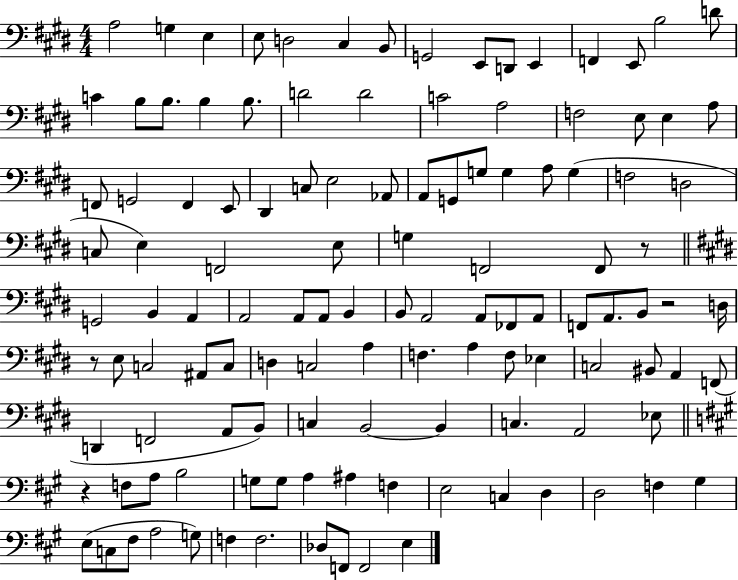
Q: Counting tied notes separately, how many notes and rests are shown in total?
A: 121